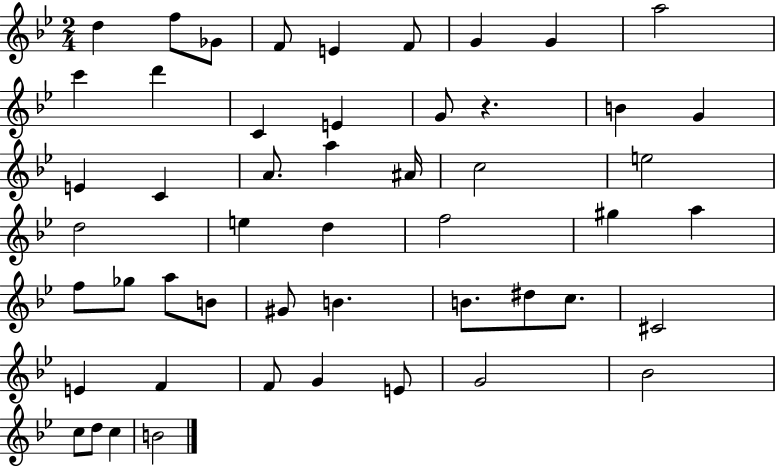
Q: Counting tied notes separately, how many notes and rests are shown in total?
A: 51